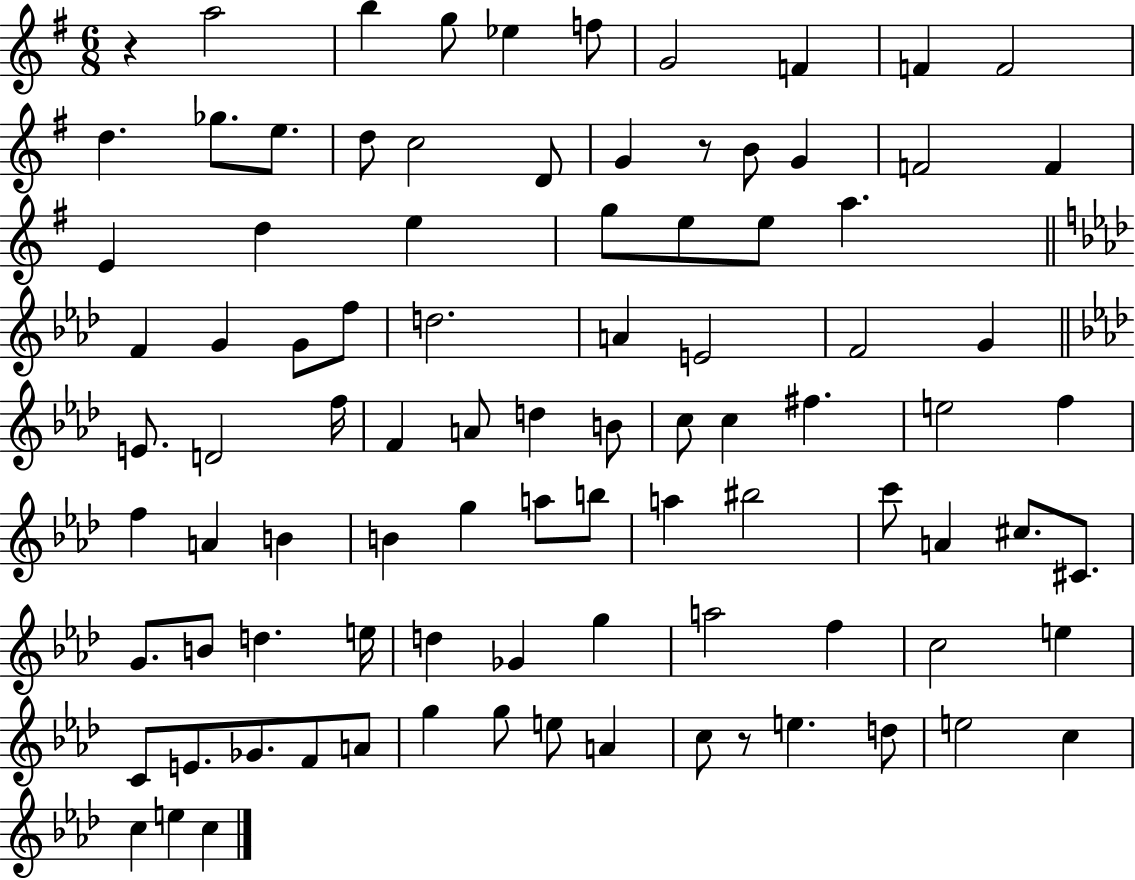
X:1
T:
M:6/8
L:1/8
K:G
z2 a4 | b2 g _e2 =f | G4 =F2 | =F2 =F4 |
d3 _g3/2 e3/2 | d c4 D | G2 z B G2 | =F4 =F2 |
E2 d2 e2 | g e e a3 ||
K:Fm
F2 G2 G f | =d6 | =A2 =E4 | F4 G2 ||
K:Ab
=E3/2 =D4 f/2 | F2 =A =d2 =B | c c2 ^f3 | =e4 f2 |
f2 =A2 =B2 | =B2 g2 =a =b | =a2 ^b4 | c' =A2 ^c3/2 ^C3/2 |
G3/2 =B =d3 =e/2 | =d2 _G2 =g2 | =a4 f2 | c4 =e2 |
C =E3/2 _G3/2 F =A | g2 g =e =A2 | c z =e3 =d | =e4 c2 |
c2 =e2 c2 |]